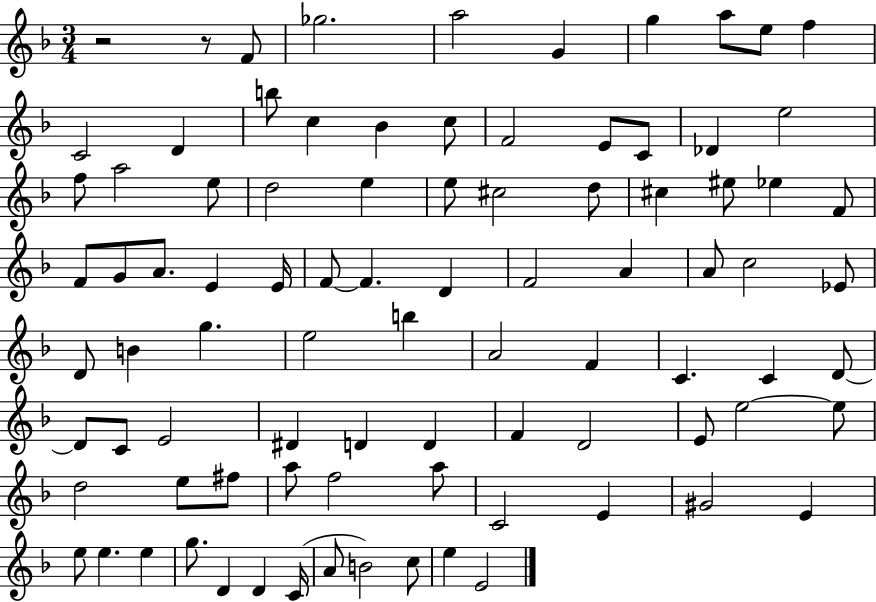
{
  \clef treble
  \numericTimeSignature
  \time 3/4
  \key f \major
  r2 r8 f'8 | ges''2. | a''2 g'4 | g''4 a''8 e''8 f''4 | \break c'2 d'4 | b''8 c''4 bes'4 c''8 | f'2 e'8 c'8 | des'4 e''2 | \break f''8 a''2 e''8 | d''2 e''4 | e''8 cis''2 d''8 | cis''4 eis''8 ees''4 f'8 | \break f'8 g'8 a'8. e'4 e'16 | f'8~ f'4. d'4 | f'2 a'4 | a'8 c''2 ees'8 | \break d'8 b'4 g''4. | e''2 b''4 | a'2 f'4 | c'4. c'4 d'8~ | \break d'8 c'8 e'2 | dis'4 d'4 d'4 | f'4 d'2 | e'8 e''2~ e''8 | \break d''2 e''8 fis''8 | a''8 f''2 a''8 | c'2 e'4 | gis'2 e'4 | \break e''8 e''4. e''4 | g''8. d'4 d'4 c'16( | a'8 b'2) c''8 | e''4 e'2 | \break \bar "|."
}